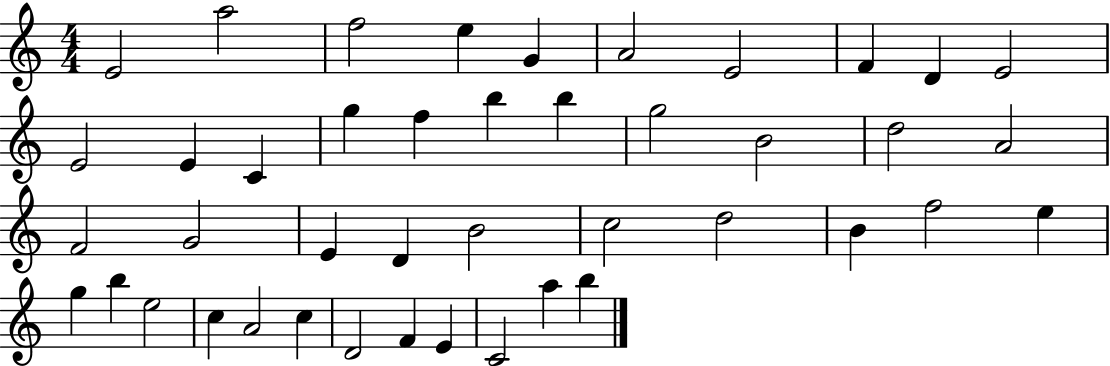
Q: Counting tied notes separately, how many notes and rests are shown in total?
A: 43